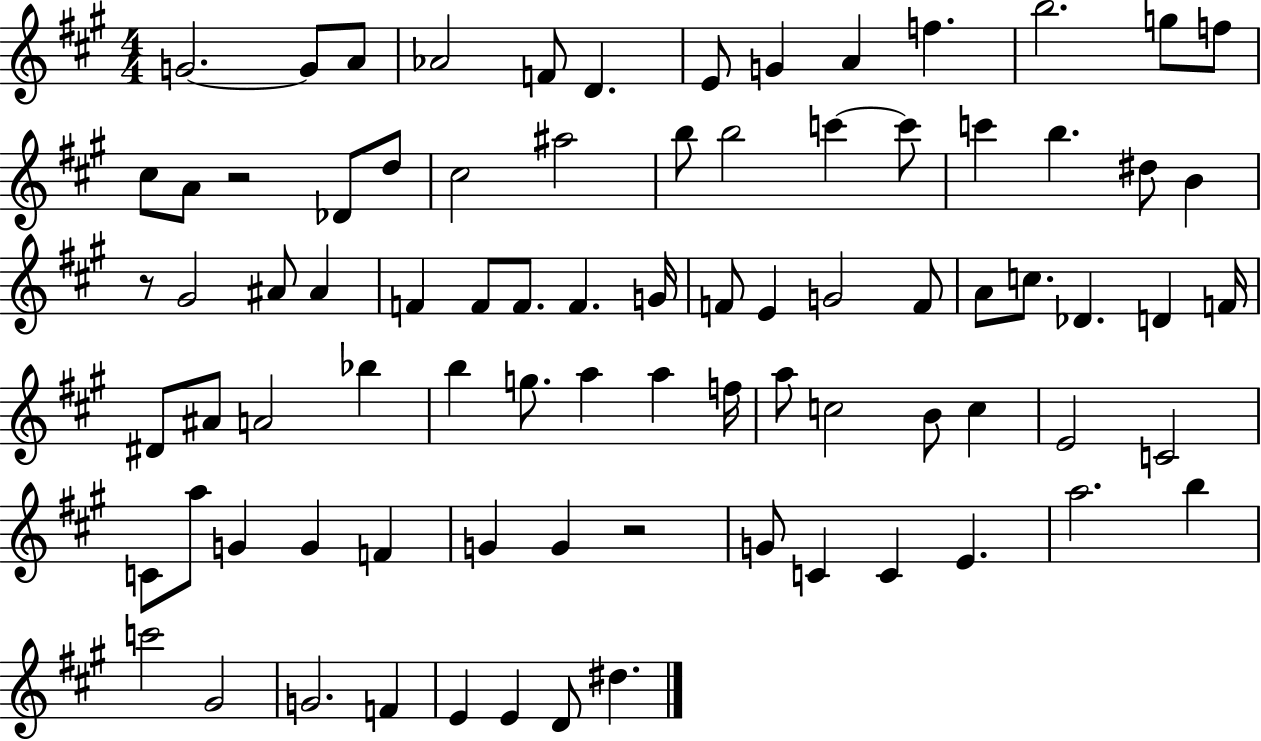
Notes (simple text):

G4/h. G4/e A4/e Ab4/h F4/e D4/q. E4/e G4/q A4/q F5/q. B5/h. G5/e F5/e C#5/e A4/e R/h Db4/e D5/e C#5/h A#5/h B5/e B5/h C6/q C6/e C6/q B5/q. D#5/e B4/q R/e G#4/h A#4/e A#4/q F4/q F4/e F4/e. F4/q. G4/s F4/e E4/q G4/h F4/e A4/e C5/e. Db4/q. D4/q F4/s D#4/e A#4/e A4/h Bb5/q B5/q G5/e. A5/q A5/q F5/s A5/e C5/h B4/e C5/q E4/h C4/h C4/e A5/e G4/q G4/q F4/q G4/q G4/q R/h G4/e C4/q C4/q E4/q. A5/h. B5/q C6/h G#4/h G4/h. F4/q E4/q E4/q D4/e D#5/q.